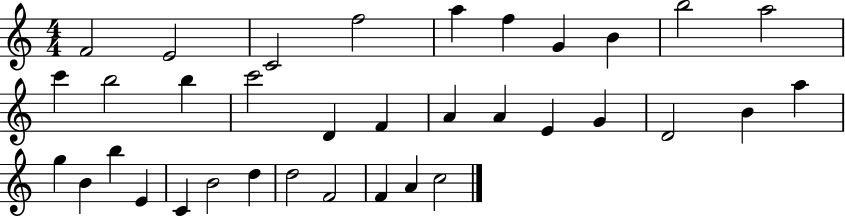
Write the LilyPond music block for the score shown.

{
  \clef treble
  \numericTimeSignature
  \time 4/4
  \key c \major
  f'2 e'2 | c'2 f''2 | a''4 f''4 g'4 b'4 | b''2 a''2 | \break c'''4 b''2 b''4 | c'''2 d'4 f'4 | a'4 a'4 e'4 g'4 | d'2 b'4 a''4 | \break g''4 b'4 b''4 e'4 | c'4 b'2 d''4 | d''2 f'2 | f'4 a'4 c''2 | \break \bar "|."
}